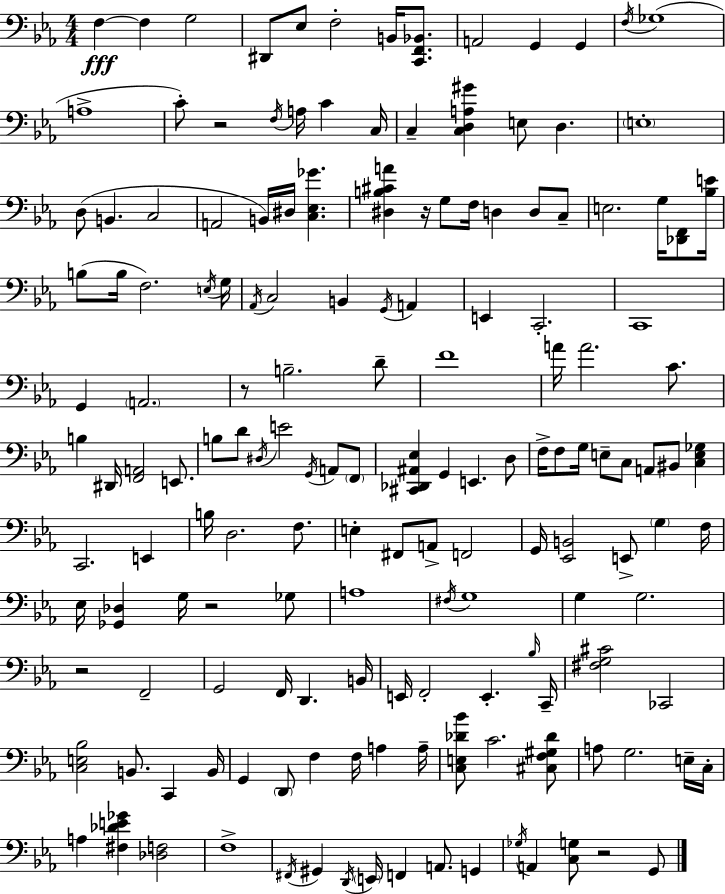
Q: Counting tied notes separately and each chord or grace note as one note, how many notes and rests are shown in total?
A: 158